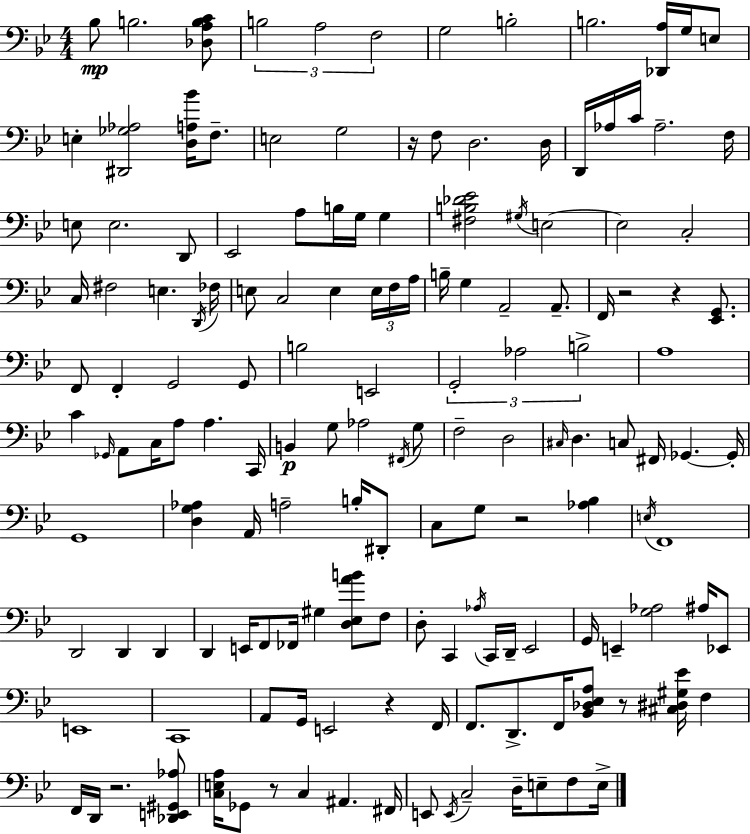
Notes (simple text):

Bb3/e B3/h. [Db3,A3,B3,C4]/e 3(B3/h A3/h F3/h) G3/h B3/h B3/h. [Db2,A3]/s G3/s E3/e E3/q [D#2,Gb3,Ab3]/h [D3,A3,Bb4]/s F3/e. E3/h G3/h R/s F3/e D3/h. D3/s D2/s Ab3/s C4/s Ab3/h. F3/s E3/e E3/h. D2/e Eb2/h A3/e B3/s G3/s G3/q [F#3,B3,Db4,Eb4]/h {G#3/s} E3/h E3/h C3/h C3/s F#3/h E3/q. {D2/s} Fb3/s E3/e C3/h E3/q 3(E3/s F3/s A3/s) B3/s G3/q A2/h A2/e. F2/s R/h R/q [Eb2,G2]/e. F2/e F2/q G2/h G2/e B3/h E2/h 3(G2/h Ab3/h B3/h) A3/w C4/q {Gb2/s} A2/e C3/s A3/e A3/q. C2/s B2/q G3/e Ab3/h {F#2/s} G3/e F3/h D3/h {C#3/s} D3/q. C3/e F#2/s Gb2/q. Gb2/s G2/w [D3,G3,Ab3]/q A2/s A3/h B3/s D#2/e C3/e G3/e R/h [Ab3,Bb3]/q {E3/s} F2/w D2/h D2/q D2/q D2/q E2/s F2/e Fb2/s G#3/q [D3,Eb3,A4,B4]/e F3/e D3/e C2/q {Ab3/s} C2/s D2/s Eb2/h G2/s E2/q [G3,Ab3]/h A#3/s Eb2/e E2/w C2/w A2/e G2/s E2/h R/q F2/s F2/e. D2/e. F2/s [Bb2,Db3,Eb3,A3]/e R/e [C#3,D#3,G#3,Eb4]/s F3/q F2/s D2/s R/h. [Db2,E2,G#2,Ab3]/e [C3,E3,A3]/s Gb2/e R/e C3/q A#2/q. F#2/s E2/e {E2/s} C3/h D3/s E3/e F3/e E3/s